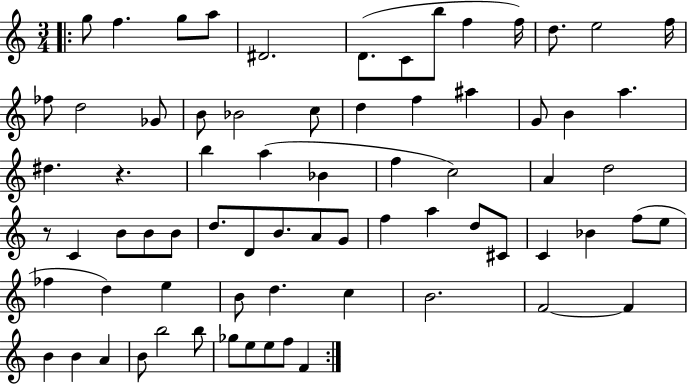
G5/e F5/q. G5/e A5/e D#4/h. D4/e. C4/e B5/e F5/q F5/s D5/e. E5/h F5/s Fb5/e D5/h Gb4/e B4/e Bb4/h C5/e D5/q F5/q A#5/q G4/e B4/q A5/q. D#5/q. R/q. B5/q A5/q Bb4/q F5/q C5/h A4/q D5/h R/e C4/q B4/e B4/e B4/e D5/e. D4/e B4/e. A4/e G4/e F5/q A5/q D5/e C#4/e C4/q Bb4/q F5/e E5/e Fb5/q D5/q E5/q B4/e D5/q. C5/q B4/h. F4/h F4/q B4/q B4/q A4/q B4/e B5/h B5/e Gb5/e E5/e E5/e F5/e F4/q